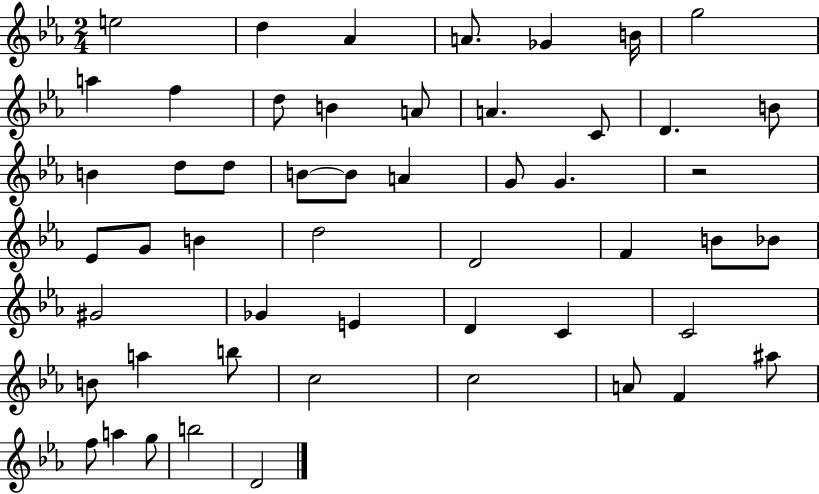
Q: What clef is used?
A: treble